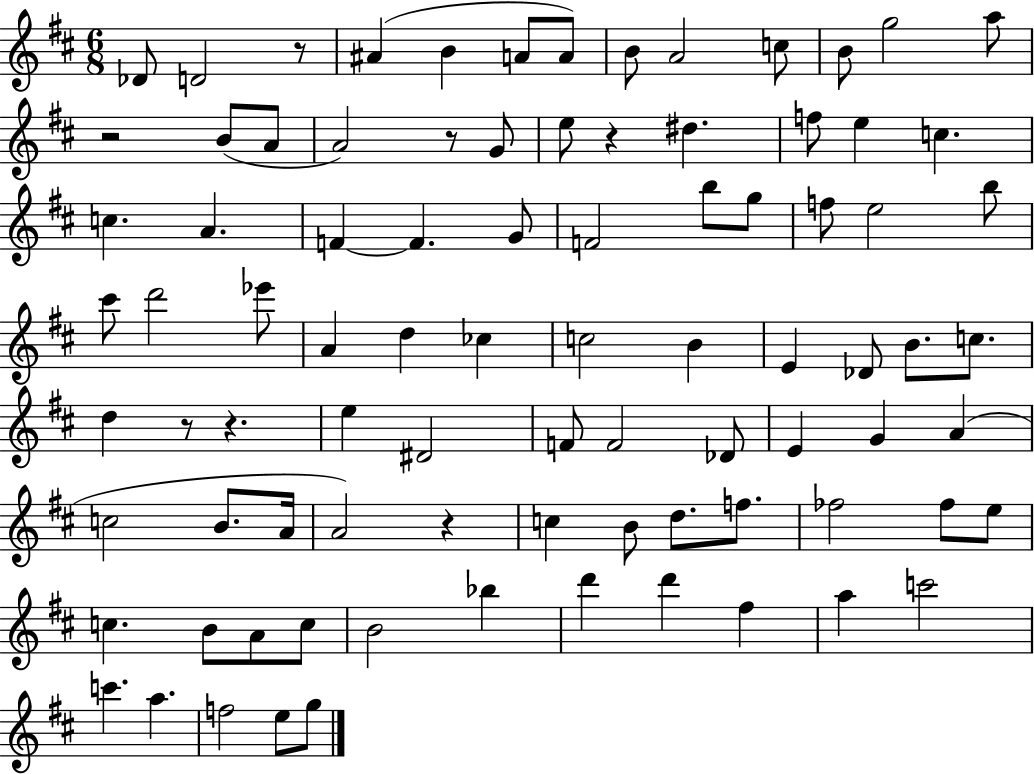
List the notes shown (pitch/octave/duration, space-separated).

Db4/e D4/h R/e A#4/q B4/q A4/e A4/e B4/e A4/h C5/e B4/e G5/h A5/e R/h B4/e A4/e A4/h R/e G4/e E5/e R/q D#5/q. F5/e E5/q C5/q. C5/q. A4/q. F4/q F4/q. G4/e F4/h B5/e G5/e F5/e E5/h B5/e C#6/e D6/h Eb6/e A4/q D5/q Cb5/q C5/h B4/q E4/q Db4/e B4/e. C5/e. D5/q R/e R/q. E5/q D#4/h F4/e F4/h Db4/e E4/q G4/q A4/q C5/h B4/e. A4/s A4/h R/q C5/q B4/e D5/e. F5/e. Fb5/h Fb5/e E5/e C5/q. B4/e A4/e C5/e B4/h Bb5/q D6/q D6/q F#5/q A5/q C6/h C6/q. A5/q. F5/h E5/e G5/e